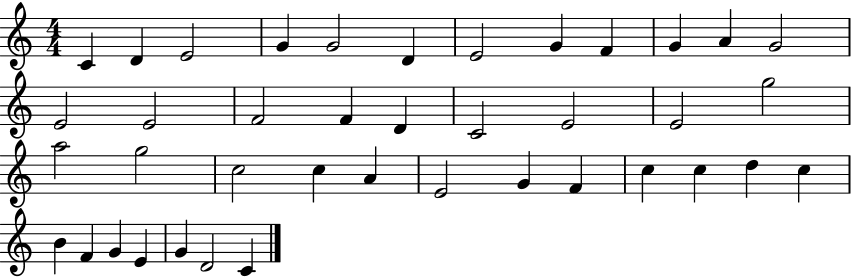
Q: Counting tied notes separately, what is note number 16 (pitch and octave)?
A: F4